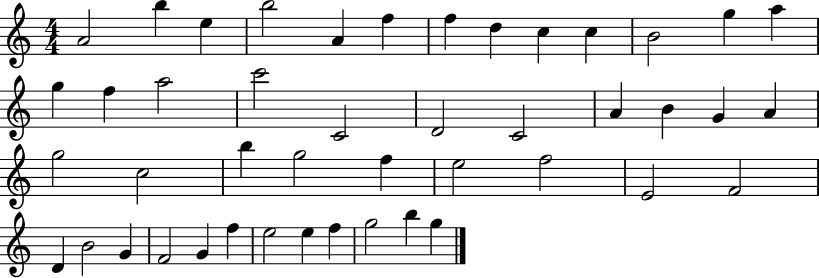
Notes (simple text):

A4/h B5/q E5/q B5/h A4/q F5/q F5/q D5/q C5/q C5/q B4/h G5/q A5/q G5/q F5/q A5/h C6/h C4/h D4/h C4/h A4/q B4/q G4/q A4/q G5/h C5/h B5/q G5/h F5/q E5/h F5/h E4/h F4/h D4/q B4/h G4/q F4/h G4/q F5/q E5/h E5/q F5/q G5/h B5/q G5/q